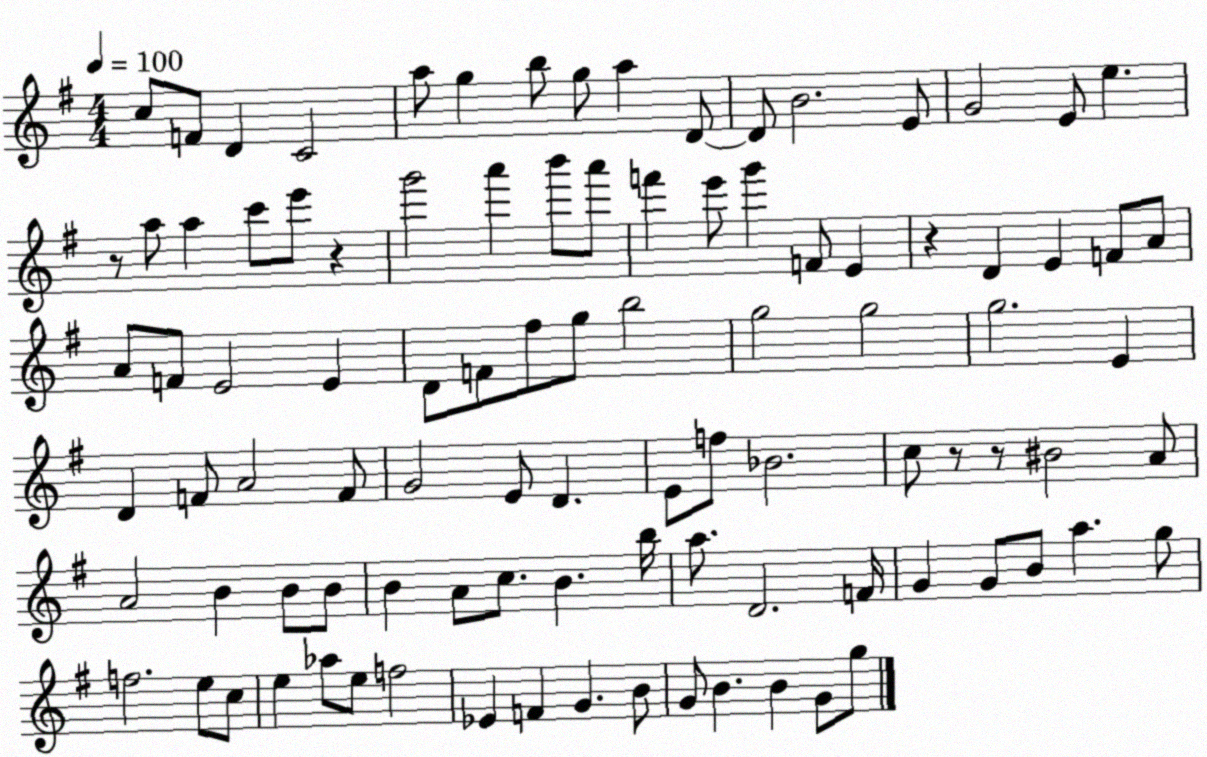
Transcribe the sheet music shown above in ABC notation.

X:1
T:
M:4/4
L:1/8
Q:1/4=100
K:G
c =F D2 C4 | a g2 b g a2 D- | D B6 E | G4 E e3 |
z a a2 c' e' z2 | g'4 a'2 b' a' | =f'2 e' g'2 =F E2 | z2 D2 E2 =F A |
A =F E4 E2 | D =F ^f g b4 | g4 g4 | g6 E2 |
D2 =F A4 =F | G4 E D3 | E =f _B6 | c z z ^B4 A |
A4 B2 B B | B2 A c3/2 B3 b/2 | a3/2 D6 =F/2 | G2 G B a3 g |
=f6 e c | e2 _a e =f4 | _E2 =F2 G3 B | G B3 B2 G g |]